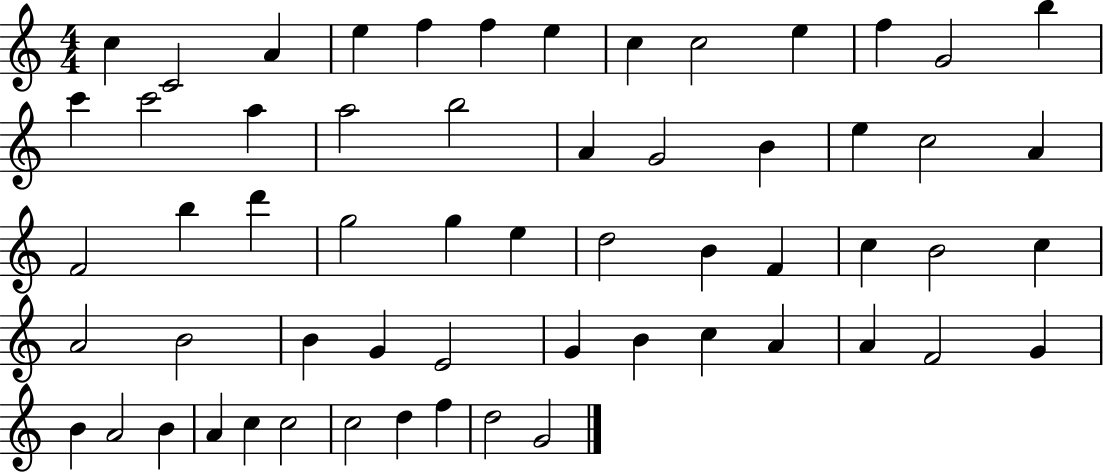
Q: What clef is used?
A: treble